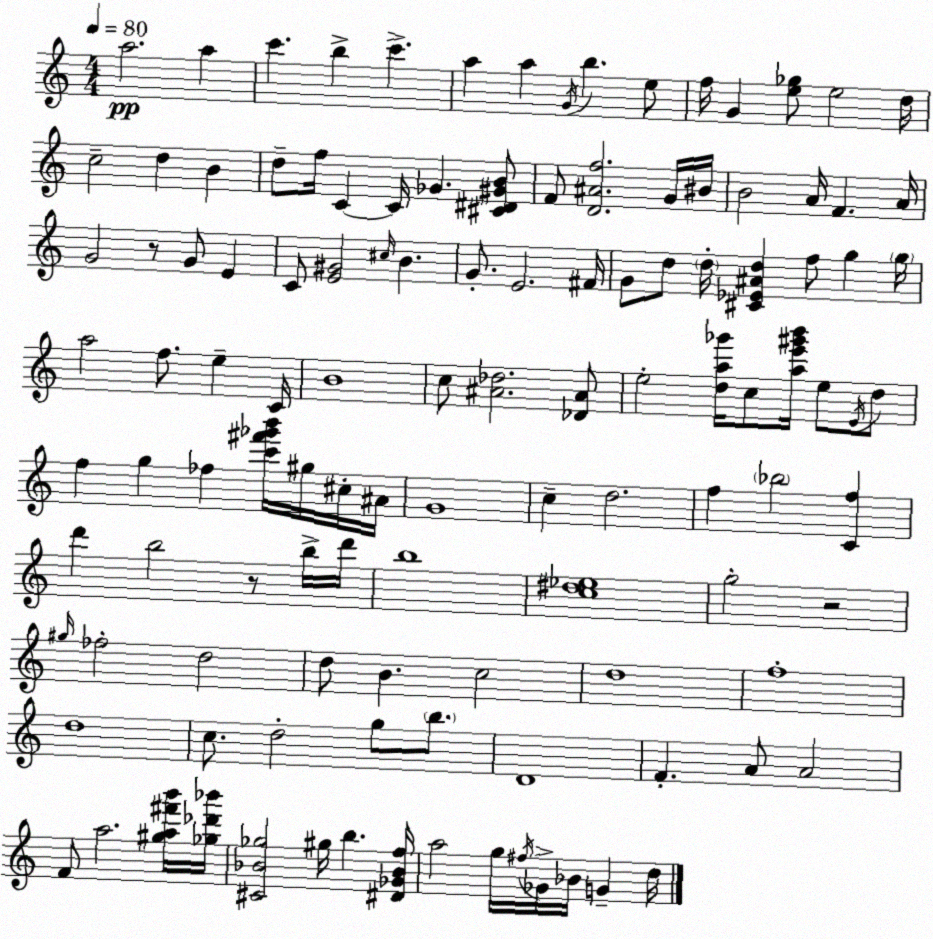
X:1
T:
M:4/4
L:1/8
Q:1/4=80
K:Am
!pp!a6 a2 | c'3 !accent!b2 !accent!c'3 | a2 a2 {/G/2} b3 e | f/2 G2 [e_g] e4 d/2 |
!tenuto!c4 d2 B2 | !tenuto!d f/2 C2- C/2 _G3 [^C^D^GB] | F [D^Af]6 G/2 ^B/2 | B4 A/2 F3 A/2 |
G4 z G E2 | C [E^G]4 {^c/2} B3 | .G3/2 E6 ^F/2 | G d .d/2 [^C_E^Ad]2 f g2 g/2 |
a4 f3/2 !tenuto!e2 C/2 | B8 | c [^A_d]6 [_D^A] | .e4 [da_g']/2 c [ae'^g'b']/2 e {/E/2} d |
f2 g2 _f2 [c'^f'_g'b']/2 ^g/2 .^c/2 ^A/2 | G8 | !tenuto!c2 d6 | f2 _b4 [Cf]2 |
d'2 b4 z !accent!b/2 d'/2 | b8 | [c^d_e]8 | .g4 z4 |
{^g/2} ._f4 d4 | d B3 c4 | d8 | .f8 |
d8 | c3/2 .d4 g b3/2 | D8 | .F3 A A4 |
F a6 [^ga^f'b']/2 [_g_d'_b']/2 | [^C_B_g]4 ^g/2 =b3 [^D_G_Bf]/2 | a4 g/2 {/^f/2} !accent!_G/2 _B/2 !tenuto!=G2 d/2 |]